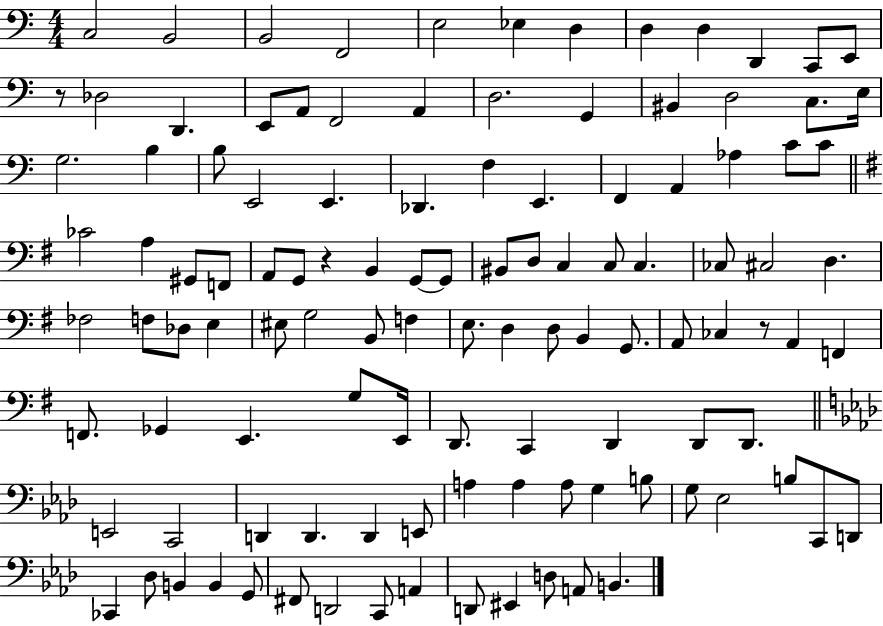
X:1
T:
M:4/4
L:1/8
K:C clef=bass
C,4 B,,4 | B,,4 F,,4 | E,4 _E,2 D,2 | D,2 D,2 D,,2 C,, E,, |
z _D,4 =D,,3 | E,, A,, F,,4 A,,2 | D,6 G,,2 | ^B,,2 D,4 C,3/2 E,/2 |
G,6 B,2 | B, E,,4 E,,3 | _D,,3 F,2 E,,3 | F,,2 A,,2 _A,2 C C ||
K:G clef=bass
_C4 A,2 ^G,, =F,, | A,, G,, z2 B,,2 G,,- G,, | ^B,, D, C,2 C, C,3 | _C, ^C,4 D,3 |
_F,4 =F, _D, E,2 | ^E, G,4 B,, =F,2 | E,3/2 D,2 D, B,,2 G,,3/2 | A,, _C,2 z A,,2 =F,,2 |
=F,,3/2 _G,,2 E,,3 =G, E,,/2 | D,,3/2 C,,2 D,,2 D,, D,,3/2 ||
K:Ab clef=bass
=E,,4 C,,4 | =D,,2 =D,,3 =D,,2 =E,, | =A,2 =A,2 =A, G,2 =B, | G, E,4 =B, C,, =D,, |
_C,,2 D, =B,,2 =B,,2 G,, | ^F,, =D,,4 C,, =A,,2 | =D,, ^E,,2 =D, =A,, =B,,3 |]